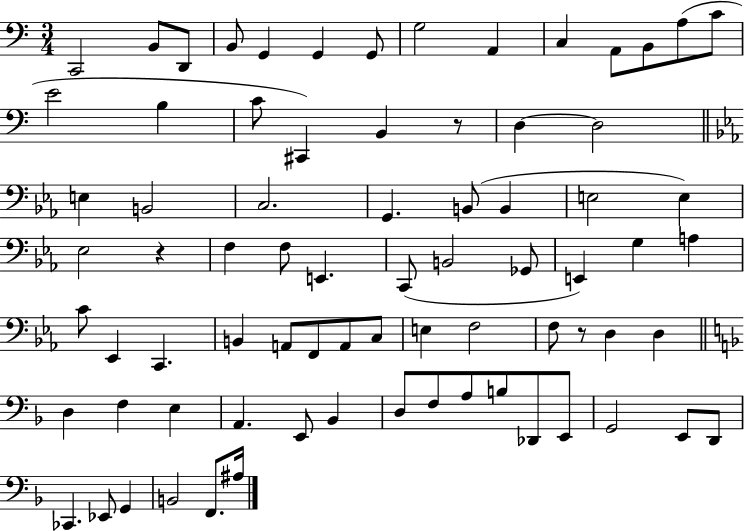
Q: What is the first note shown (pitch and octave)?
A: C2